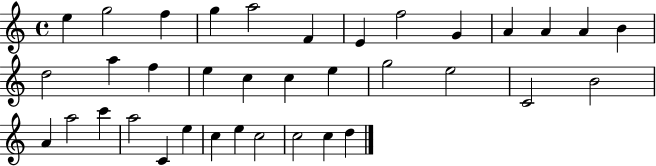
E5/q G5/h F5/q G5/q A5/h F4/q E4/q F5/h G4/q A4/q A4/q A4/q B4/q D5/h A5/q F5/q E5/q C5/q C5/q E5/q G5/h E5/h C4/h B4/h A4/q A5/h C6/q A5/h C4/q E5/q C5/q E5/q C5/h C5/h C5/q D5/q